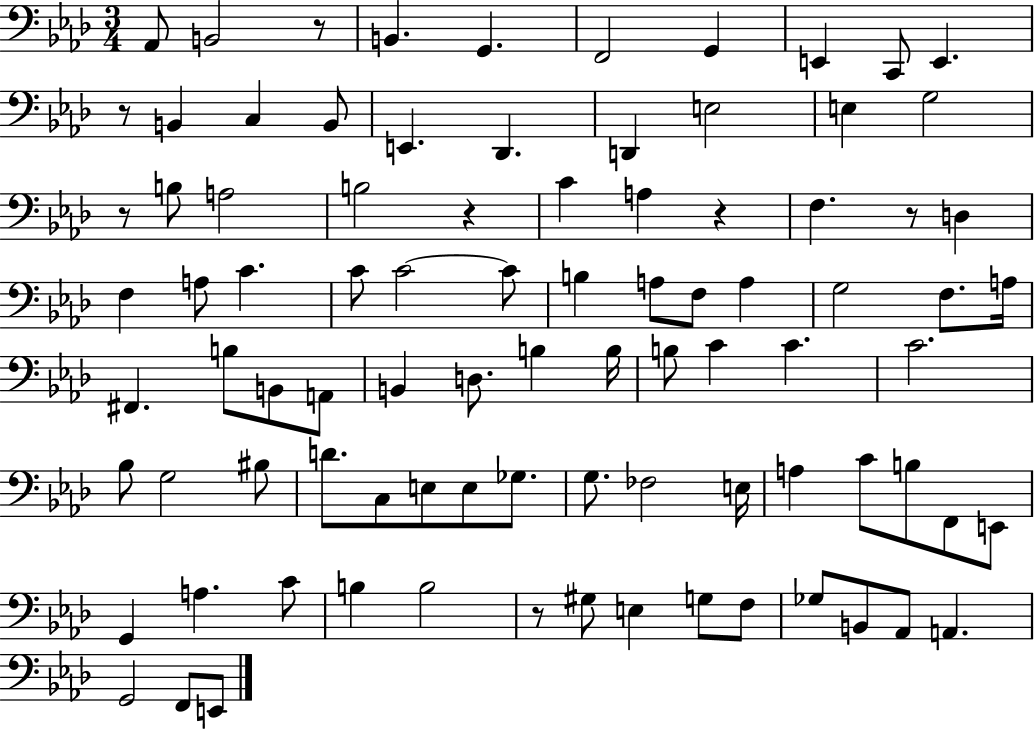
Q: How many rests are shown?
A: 7